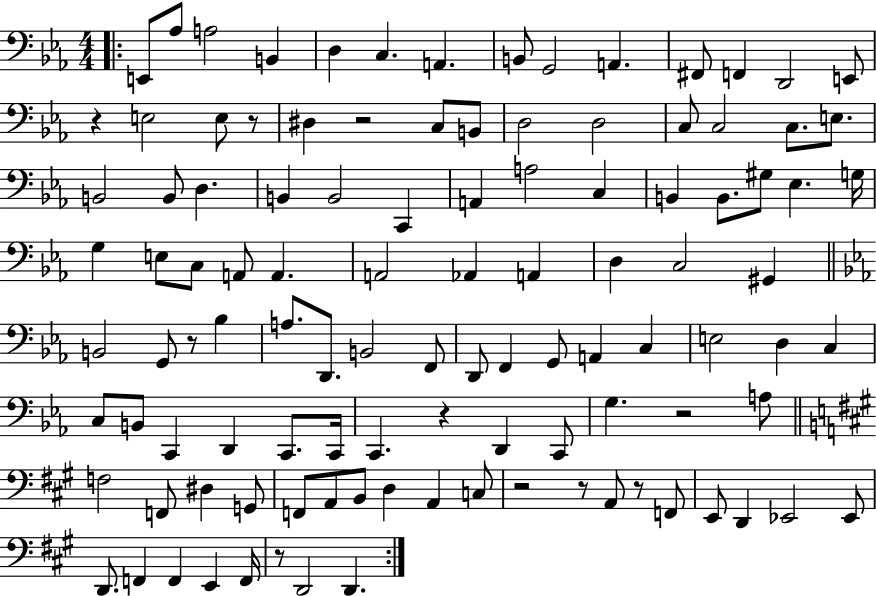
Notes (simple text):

E2/e Ab3/e A3/h B2/q D3/q C3/q. A2/q. B2/e G2/h A2/q. F#2/e F2/q D2/h E2/e R/q E3/h E3/e R/e D#3/q R/h C3/e B2/e D3/h D3/h C3/e C3/h C3/e. E3/e. B2/h B2/e D3/q. B2/q B2/h C2/q A2/q A3/h C3/q B2/q B2/e. G#3/e Eb3/q. G3/s G3/q E3/e C3/e A2/e A2/q. A2/h Ab2/q A2/q D3/q C3/h G#2/q B2/h G2/e R/e Bb3/q A3/e. D2/e. B2/h F2/e D2/e F2/q G2/e A2/q C3/q E3/h D3/q C3/q C3/e B2/e C2/q D2/q C2/e. C2/s C2/q. R/q D2/q C2/e G3/q. R/h A3/e F3/h F2/e D#3/q G2/e F2/e A2/e B2/e D3/q A2/q C3/e R/h R/e A2/e R/e F2/e E2/e D2/q Eb2/h Eb2/e D2/e. F2/q F2/q E2/q F2/s R/e D2/h D2/q.